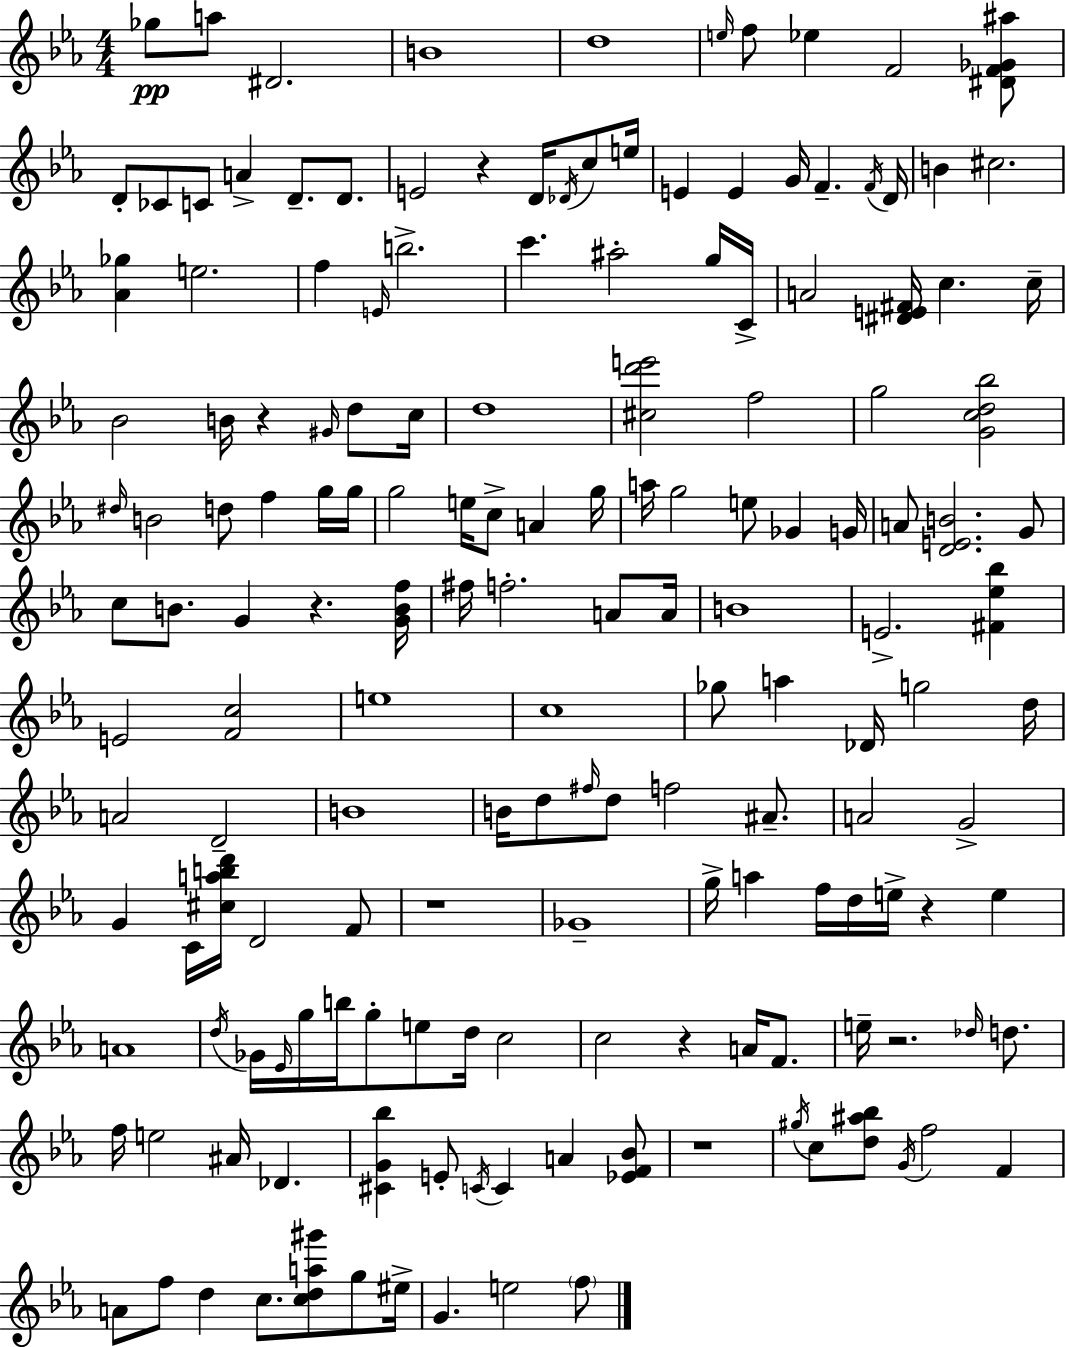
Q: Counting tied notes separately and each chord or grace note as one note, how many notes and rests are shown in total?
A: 164